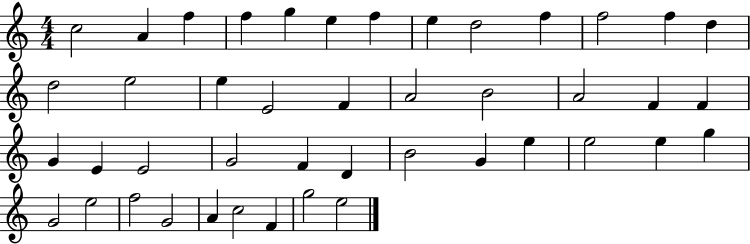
X:1
T:
M:4/4
L:1/8
K:C
c4 A2 f2 | f2 g2 e2 f2 | e2 d4 f2 | f4 f2 d2 |
d4 e4 | e2 E4 F2 | A4 B4 | A4 F2 F2 |
G2 E2 E4 | G4 F2 D2 | B4 G2 e2 | e4 e2 g2 |
G4 e4 | f4 G4 | A2 c4 F2 | g4 e4 |]